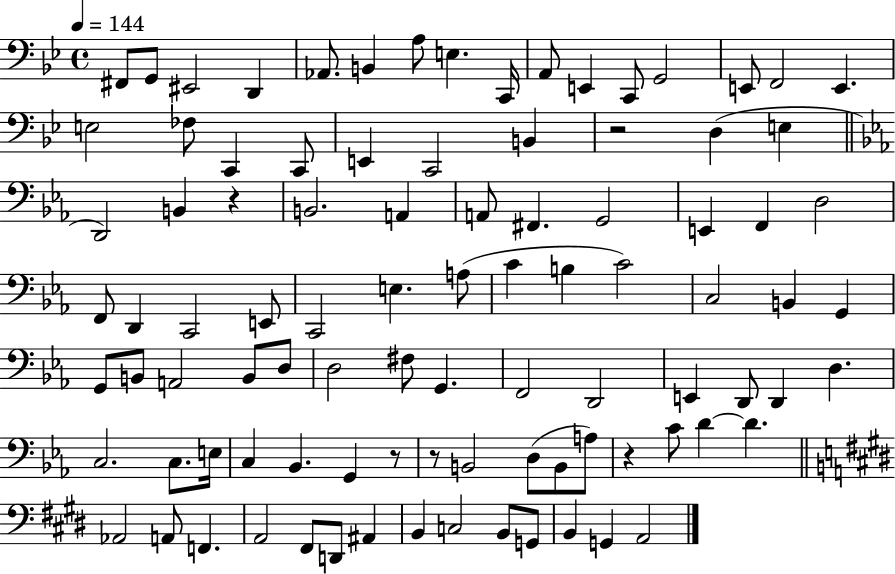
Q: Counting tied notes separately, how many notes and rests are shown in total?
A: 94